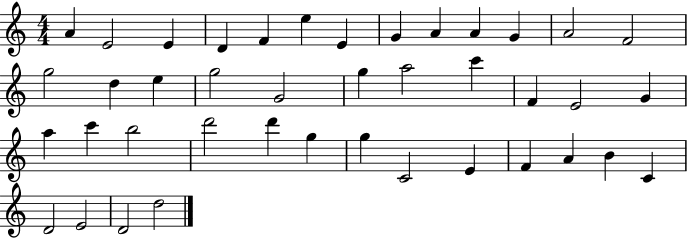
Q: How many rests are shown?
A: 0